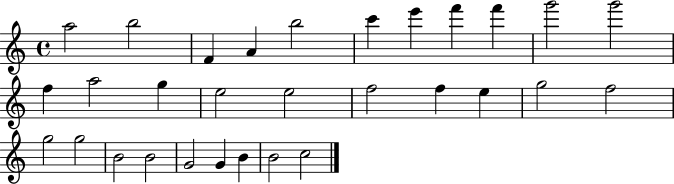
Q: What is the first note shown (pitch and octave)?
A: A5